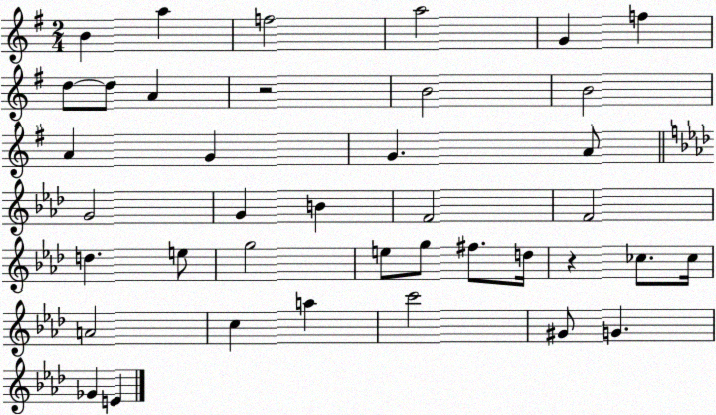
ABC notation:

X:1
T:
M:2/4
L:1/8
K:G
B2 a2 | =f4 | a4 | G2 =f2 |
d- d A2 | z4 | B4 | B4 |
A2 G2 | G3 A ||
K:Ab
G4 | G2 =B2 | F4 | F4 |
=d3 =e | g4 | =e g ^f3/2 =d/2 | z2 _c3/2 _c/2 |
=A4 | c2 =a2 | c'4 | ^G =G3 |
_G2 =E2 |]